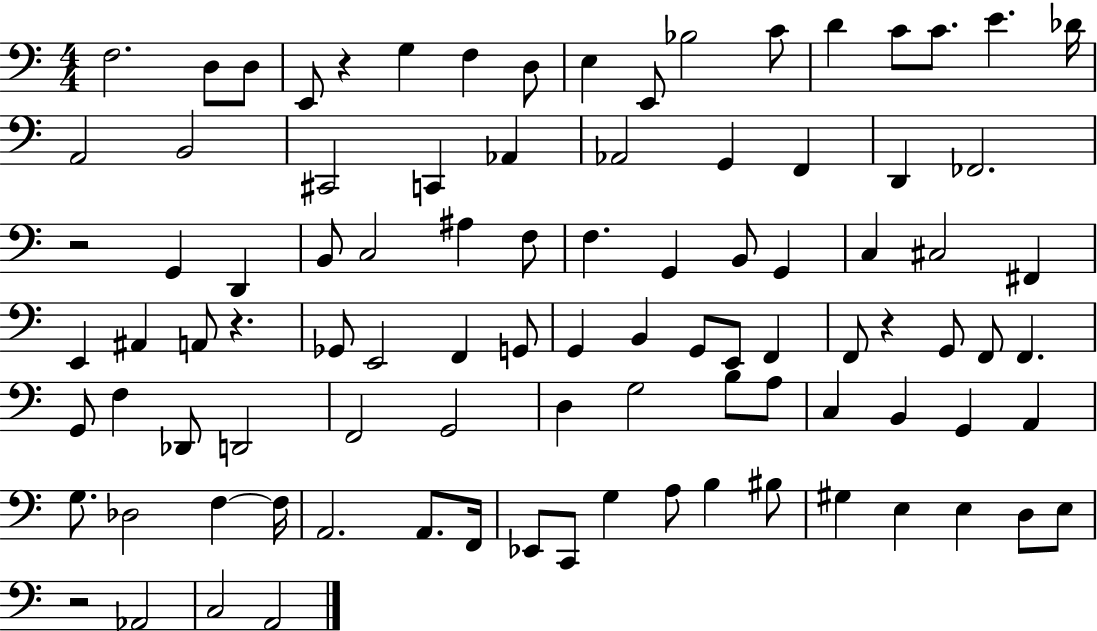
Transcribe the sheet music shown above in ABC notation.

X:1
T:
M:4/4
L:1/8
K:C clef=bass
F,6 D, D, | E,, z2 G,2 F,2 D, | E,2 E,, _B,4 C | D2 C C3/2 E3 _D/2 |
A,,4 B,,4 | ^C,,4 =C,,2 _A,,2 | _A,,4 G,,2 F,,2 | D,,2 _F,,6 |
z4 G,,2 D,,2 | B,, C,4 ^A,2 F, | F,3 G,,2 B,, G,,2 | C,2 ^C,4 ^F,,2 |
E,,2 ^A,,2 =A,, z3 | _G,, E,,4 F,,2 =G,, | G,,2 B,,2 G,, E,, F,,2 | F,, z2 G,, F,, F,,3 |
G,, F,2 _D,, =D,,4 | F,,4 G,,4 | D,2 G,4 B, A, | C,2 B,,2 G,,2 A,,2 |
G,3/2 _D,4 F,2- F,/2 | A,,6 A,,3/2 F,,/2 | _E,, C,, G,2 A, B,2 ^B, | ^G,2 E,2 E,2 D, E, |
z4 _A,,4 | C,4 A,,4 |]